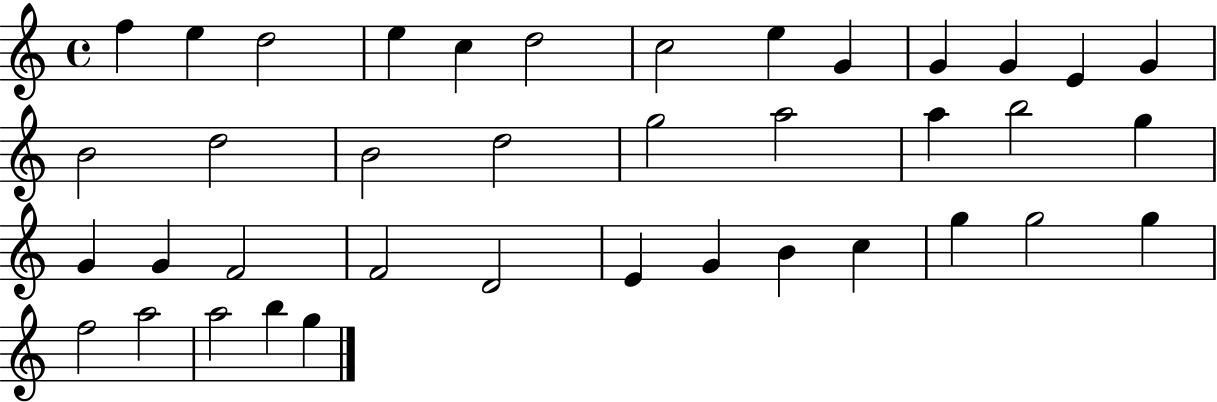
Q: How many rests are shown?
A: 0